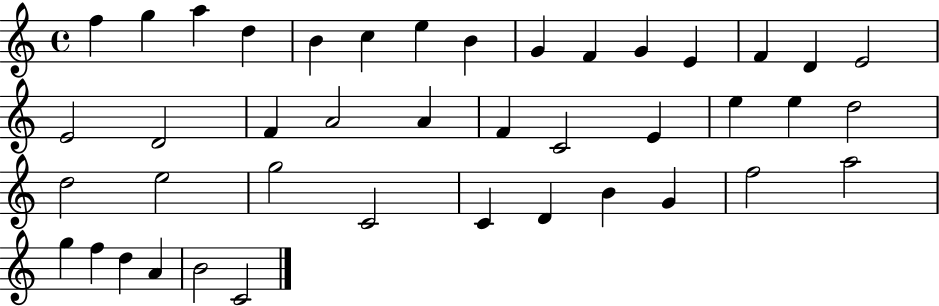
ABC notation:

X:1
T:
M:C
L:1/8
K:C
f2 g2 a2 d2 | B2 c2 e2 B2 | G2 F2 G2 E2 | F2 D2 E4 |
E4 D4 | F2 A4 A2 | F2 C4 E2 | e2 e2 d4 |
d4 e4 | g4 C4 | C2 D2 B2 G2 | f4 a4 |
g2 f2 d2 A2 | B4 C4 |]